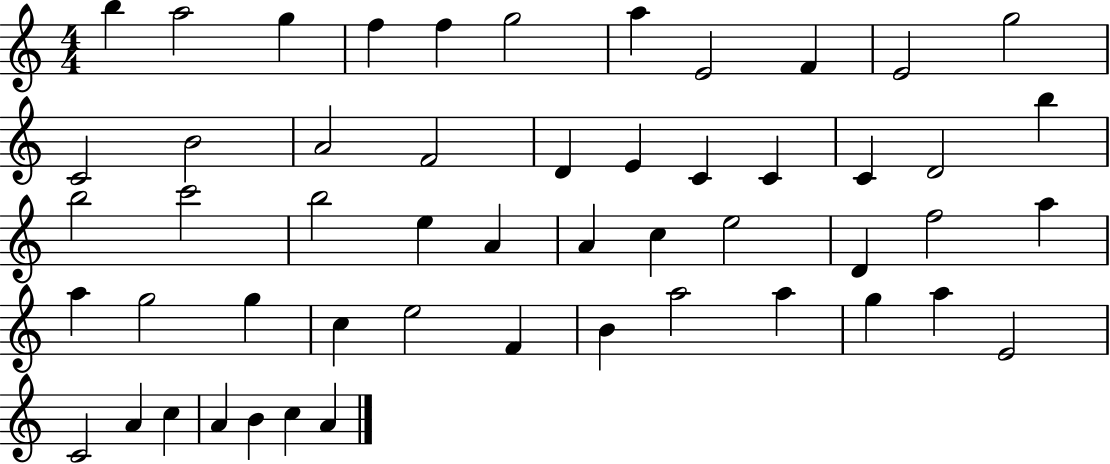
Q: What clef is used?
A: treble